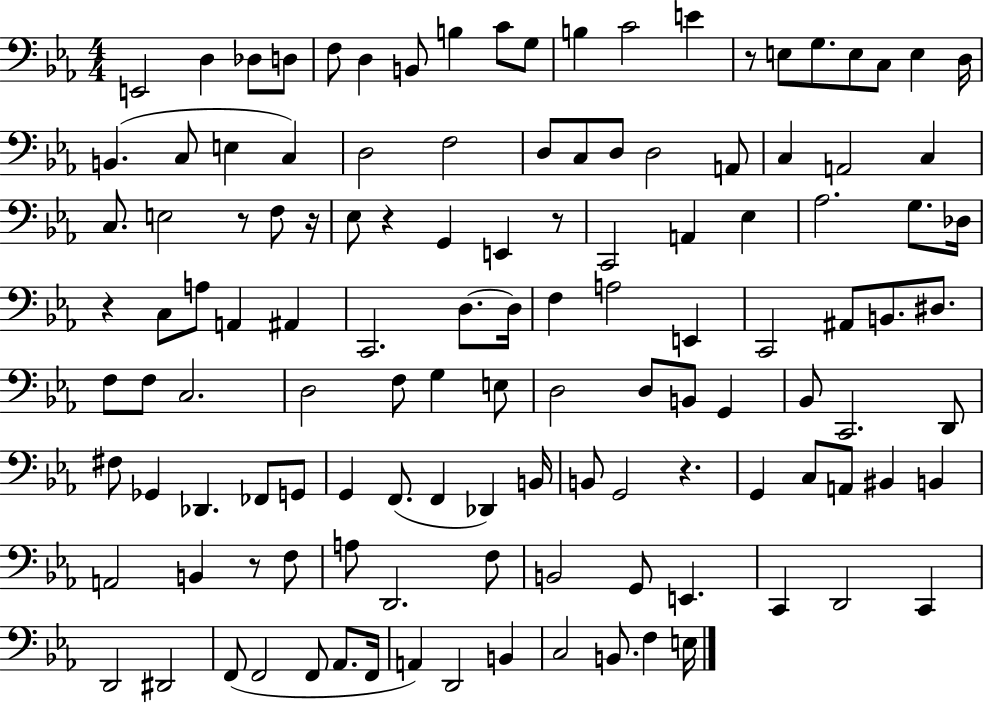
E2/h D3/q Db3/e D3/e F3/e D3/q B2/e B3/q C4/e G3/e B3/q C4/h E4/q R/e E3/e G3/e. E3/e C3/e E3/q D3/s B2/q. C3/e E3/q C3/q D3/h F3/h D3/e C3/e D3/e D3/h A2/e C3/q A2/h C3/q C3/e. E3/h R/e F3/e R/s Eb3/e R/q G2/q E2/q R/e C2/h A2/q Eb3/q Ab3/h. G3/e. Db3/s R/q C3/e A3/e A2/q A#2/q C2/h. D3/e. D3/s F3/q A3/h E2/q C2/h A#2/e B2/e. D#3/e. F3/e F3/e C3/h. D3/h F3/e G3/q E3/e D3/h D3/e B2/e G2/q Bb2/e C2/h. D2/e F#3/e Gb2/q Db2/q. Fb2/e G2/e G2/q F2/e. F2/q Db2/q B2/s B2/e G2/h R/q. G2/q C3/e A2/e B#2/q B2/q A2/h B2/q R/e F3/e A3/e D2/h. F3/e B2/h G2/e E2/q. C2/q D2/h C2/q D2/h D#2/h F2/e F2/h F2/e Ab2/e. F2/s A2/q D2/h B2/q C3/h B2/e. F3/q E3/s